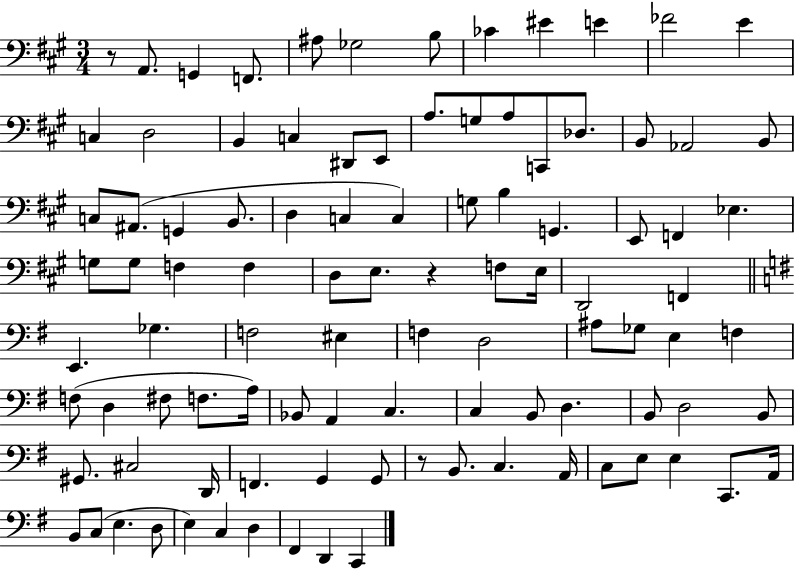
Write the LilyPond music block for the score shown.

{
  \clef bass
  \numericTimeSignature
  \time 3/4
  \key a \major
  r8 a,8. g,4 f,8. | ais8 ges2 b8 | ces'4 eis'4 e'4 | fes'2 e'4 | \break c4 d2 | b,4 c4 dis,8 e,8 | a8. g8 a8 c,8 des8. | b,8 aes,2 b,8 | \break c8 ais,8.( g,4 b,8. | d4 c4 c4) | g8 b4 g,4. | e,8 f,4 ees4. | \break g8 g8 f4 f4 | d8 e8. r4 f8 e16 | d,2 f,4 | \bar "||" \break \key g \major e,4. ges4. | f2 eis4 | f4 d2 | ais8 ges8 e4 f4 | \break f8( d4 fis8 f8. a16) | bes,8 a,4 c4. | c4 b,8 d4. | b,8 d2 b,8 | \break gis,8. cis2 d,16 | f,4. g,4 g,8 | r8 b,8. c4. a,16 | c8 e8 e4 c,8. a,16 | \break b,8 c8( e4. d8 | e4) c4 d4 | fis,4 d,4 c,4 | \bar "|."
}